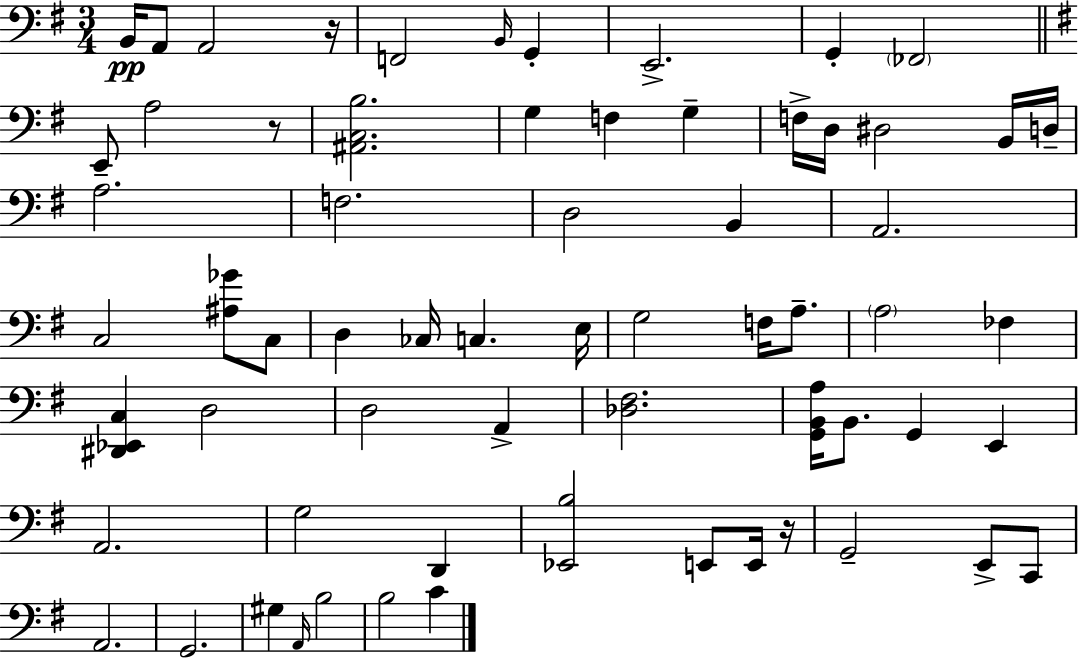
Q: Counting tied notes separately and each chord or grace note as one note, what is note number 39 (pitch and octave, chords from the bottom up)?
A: D3